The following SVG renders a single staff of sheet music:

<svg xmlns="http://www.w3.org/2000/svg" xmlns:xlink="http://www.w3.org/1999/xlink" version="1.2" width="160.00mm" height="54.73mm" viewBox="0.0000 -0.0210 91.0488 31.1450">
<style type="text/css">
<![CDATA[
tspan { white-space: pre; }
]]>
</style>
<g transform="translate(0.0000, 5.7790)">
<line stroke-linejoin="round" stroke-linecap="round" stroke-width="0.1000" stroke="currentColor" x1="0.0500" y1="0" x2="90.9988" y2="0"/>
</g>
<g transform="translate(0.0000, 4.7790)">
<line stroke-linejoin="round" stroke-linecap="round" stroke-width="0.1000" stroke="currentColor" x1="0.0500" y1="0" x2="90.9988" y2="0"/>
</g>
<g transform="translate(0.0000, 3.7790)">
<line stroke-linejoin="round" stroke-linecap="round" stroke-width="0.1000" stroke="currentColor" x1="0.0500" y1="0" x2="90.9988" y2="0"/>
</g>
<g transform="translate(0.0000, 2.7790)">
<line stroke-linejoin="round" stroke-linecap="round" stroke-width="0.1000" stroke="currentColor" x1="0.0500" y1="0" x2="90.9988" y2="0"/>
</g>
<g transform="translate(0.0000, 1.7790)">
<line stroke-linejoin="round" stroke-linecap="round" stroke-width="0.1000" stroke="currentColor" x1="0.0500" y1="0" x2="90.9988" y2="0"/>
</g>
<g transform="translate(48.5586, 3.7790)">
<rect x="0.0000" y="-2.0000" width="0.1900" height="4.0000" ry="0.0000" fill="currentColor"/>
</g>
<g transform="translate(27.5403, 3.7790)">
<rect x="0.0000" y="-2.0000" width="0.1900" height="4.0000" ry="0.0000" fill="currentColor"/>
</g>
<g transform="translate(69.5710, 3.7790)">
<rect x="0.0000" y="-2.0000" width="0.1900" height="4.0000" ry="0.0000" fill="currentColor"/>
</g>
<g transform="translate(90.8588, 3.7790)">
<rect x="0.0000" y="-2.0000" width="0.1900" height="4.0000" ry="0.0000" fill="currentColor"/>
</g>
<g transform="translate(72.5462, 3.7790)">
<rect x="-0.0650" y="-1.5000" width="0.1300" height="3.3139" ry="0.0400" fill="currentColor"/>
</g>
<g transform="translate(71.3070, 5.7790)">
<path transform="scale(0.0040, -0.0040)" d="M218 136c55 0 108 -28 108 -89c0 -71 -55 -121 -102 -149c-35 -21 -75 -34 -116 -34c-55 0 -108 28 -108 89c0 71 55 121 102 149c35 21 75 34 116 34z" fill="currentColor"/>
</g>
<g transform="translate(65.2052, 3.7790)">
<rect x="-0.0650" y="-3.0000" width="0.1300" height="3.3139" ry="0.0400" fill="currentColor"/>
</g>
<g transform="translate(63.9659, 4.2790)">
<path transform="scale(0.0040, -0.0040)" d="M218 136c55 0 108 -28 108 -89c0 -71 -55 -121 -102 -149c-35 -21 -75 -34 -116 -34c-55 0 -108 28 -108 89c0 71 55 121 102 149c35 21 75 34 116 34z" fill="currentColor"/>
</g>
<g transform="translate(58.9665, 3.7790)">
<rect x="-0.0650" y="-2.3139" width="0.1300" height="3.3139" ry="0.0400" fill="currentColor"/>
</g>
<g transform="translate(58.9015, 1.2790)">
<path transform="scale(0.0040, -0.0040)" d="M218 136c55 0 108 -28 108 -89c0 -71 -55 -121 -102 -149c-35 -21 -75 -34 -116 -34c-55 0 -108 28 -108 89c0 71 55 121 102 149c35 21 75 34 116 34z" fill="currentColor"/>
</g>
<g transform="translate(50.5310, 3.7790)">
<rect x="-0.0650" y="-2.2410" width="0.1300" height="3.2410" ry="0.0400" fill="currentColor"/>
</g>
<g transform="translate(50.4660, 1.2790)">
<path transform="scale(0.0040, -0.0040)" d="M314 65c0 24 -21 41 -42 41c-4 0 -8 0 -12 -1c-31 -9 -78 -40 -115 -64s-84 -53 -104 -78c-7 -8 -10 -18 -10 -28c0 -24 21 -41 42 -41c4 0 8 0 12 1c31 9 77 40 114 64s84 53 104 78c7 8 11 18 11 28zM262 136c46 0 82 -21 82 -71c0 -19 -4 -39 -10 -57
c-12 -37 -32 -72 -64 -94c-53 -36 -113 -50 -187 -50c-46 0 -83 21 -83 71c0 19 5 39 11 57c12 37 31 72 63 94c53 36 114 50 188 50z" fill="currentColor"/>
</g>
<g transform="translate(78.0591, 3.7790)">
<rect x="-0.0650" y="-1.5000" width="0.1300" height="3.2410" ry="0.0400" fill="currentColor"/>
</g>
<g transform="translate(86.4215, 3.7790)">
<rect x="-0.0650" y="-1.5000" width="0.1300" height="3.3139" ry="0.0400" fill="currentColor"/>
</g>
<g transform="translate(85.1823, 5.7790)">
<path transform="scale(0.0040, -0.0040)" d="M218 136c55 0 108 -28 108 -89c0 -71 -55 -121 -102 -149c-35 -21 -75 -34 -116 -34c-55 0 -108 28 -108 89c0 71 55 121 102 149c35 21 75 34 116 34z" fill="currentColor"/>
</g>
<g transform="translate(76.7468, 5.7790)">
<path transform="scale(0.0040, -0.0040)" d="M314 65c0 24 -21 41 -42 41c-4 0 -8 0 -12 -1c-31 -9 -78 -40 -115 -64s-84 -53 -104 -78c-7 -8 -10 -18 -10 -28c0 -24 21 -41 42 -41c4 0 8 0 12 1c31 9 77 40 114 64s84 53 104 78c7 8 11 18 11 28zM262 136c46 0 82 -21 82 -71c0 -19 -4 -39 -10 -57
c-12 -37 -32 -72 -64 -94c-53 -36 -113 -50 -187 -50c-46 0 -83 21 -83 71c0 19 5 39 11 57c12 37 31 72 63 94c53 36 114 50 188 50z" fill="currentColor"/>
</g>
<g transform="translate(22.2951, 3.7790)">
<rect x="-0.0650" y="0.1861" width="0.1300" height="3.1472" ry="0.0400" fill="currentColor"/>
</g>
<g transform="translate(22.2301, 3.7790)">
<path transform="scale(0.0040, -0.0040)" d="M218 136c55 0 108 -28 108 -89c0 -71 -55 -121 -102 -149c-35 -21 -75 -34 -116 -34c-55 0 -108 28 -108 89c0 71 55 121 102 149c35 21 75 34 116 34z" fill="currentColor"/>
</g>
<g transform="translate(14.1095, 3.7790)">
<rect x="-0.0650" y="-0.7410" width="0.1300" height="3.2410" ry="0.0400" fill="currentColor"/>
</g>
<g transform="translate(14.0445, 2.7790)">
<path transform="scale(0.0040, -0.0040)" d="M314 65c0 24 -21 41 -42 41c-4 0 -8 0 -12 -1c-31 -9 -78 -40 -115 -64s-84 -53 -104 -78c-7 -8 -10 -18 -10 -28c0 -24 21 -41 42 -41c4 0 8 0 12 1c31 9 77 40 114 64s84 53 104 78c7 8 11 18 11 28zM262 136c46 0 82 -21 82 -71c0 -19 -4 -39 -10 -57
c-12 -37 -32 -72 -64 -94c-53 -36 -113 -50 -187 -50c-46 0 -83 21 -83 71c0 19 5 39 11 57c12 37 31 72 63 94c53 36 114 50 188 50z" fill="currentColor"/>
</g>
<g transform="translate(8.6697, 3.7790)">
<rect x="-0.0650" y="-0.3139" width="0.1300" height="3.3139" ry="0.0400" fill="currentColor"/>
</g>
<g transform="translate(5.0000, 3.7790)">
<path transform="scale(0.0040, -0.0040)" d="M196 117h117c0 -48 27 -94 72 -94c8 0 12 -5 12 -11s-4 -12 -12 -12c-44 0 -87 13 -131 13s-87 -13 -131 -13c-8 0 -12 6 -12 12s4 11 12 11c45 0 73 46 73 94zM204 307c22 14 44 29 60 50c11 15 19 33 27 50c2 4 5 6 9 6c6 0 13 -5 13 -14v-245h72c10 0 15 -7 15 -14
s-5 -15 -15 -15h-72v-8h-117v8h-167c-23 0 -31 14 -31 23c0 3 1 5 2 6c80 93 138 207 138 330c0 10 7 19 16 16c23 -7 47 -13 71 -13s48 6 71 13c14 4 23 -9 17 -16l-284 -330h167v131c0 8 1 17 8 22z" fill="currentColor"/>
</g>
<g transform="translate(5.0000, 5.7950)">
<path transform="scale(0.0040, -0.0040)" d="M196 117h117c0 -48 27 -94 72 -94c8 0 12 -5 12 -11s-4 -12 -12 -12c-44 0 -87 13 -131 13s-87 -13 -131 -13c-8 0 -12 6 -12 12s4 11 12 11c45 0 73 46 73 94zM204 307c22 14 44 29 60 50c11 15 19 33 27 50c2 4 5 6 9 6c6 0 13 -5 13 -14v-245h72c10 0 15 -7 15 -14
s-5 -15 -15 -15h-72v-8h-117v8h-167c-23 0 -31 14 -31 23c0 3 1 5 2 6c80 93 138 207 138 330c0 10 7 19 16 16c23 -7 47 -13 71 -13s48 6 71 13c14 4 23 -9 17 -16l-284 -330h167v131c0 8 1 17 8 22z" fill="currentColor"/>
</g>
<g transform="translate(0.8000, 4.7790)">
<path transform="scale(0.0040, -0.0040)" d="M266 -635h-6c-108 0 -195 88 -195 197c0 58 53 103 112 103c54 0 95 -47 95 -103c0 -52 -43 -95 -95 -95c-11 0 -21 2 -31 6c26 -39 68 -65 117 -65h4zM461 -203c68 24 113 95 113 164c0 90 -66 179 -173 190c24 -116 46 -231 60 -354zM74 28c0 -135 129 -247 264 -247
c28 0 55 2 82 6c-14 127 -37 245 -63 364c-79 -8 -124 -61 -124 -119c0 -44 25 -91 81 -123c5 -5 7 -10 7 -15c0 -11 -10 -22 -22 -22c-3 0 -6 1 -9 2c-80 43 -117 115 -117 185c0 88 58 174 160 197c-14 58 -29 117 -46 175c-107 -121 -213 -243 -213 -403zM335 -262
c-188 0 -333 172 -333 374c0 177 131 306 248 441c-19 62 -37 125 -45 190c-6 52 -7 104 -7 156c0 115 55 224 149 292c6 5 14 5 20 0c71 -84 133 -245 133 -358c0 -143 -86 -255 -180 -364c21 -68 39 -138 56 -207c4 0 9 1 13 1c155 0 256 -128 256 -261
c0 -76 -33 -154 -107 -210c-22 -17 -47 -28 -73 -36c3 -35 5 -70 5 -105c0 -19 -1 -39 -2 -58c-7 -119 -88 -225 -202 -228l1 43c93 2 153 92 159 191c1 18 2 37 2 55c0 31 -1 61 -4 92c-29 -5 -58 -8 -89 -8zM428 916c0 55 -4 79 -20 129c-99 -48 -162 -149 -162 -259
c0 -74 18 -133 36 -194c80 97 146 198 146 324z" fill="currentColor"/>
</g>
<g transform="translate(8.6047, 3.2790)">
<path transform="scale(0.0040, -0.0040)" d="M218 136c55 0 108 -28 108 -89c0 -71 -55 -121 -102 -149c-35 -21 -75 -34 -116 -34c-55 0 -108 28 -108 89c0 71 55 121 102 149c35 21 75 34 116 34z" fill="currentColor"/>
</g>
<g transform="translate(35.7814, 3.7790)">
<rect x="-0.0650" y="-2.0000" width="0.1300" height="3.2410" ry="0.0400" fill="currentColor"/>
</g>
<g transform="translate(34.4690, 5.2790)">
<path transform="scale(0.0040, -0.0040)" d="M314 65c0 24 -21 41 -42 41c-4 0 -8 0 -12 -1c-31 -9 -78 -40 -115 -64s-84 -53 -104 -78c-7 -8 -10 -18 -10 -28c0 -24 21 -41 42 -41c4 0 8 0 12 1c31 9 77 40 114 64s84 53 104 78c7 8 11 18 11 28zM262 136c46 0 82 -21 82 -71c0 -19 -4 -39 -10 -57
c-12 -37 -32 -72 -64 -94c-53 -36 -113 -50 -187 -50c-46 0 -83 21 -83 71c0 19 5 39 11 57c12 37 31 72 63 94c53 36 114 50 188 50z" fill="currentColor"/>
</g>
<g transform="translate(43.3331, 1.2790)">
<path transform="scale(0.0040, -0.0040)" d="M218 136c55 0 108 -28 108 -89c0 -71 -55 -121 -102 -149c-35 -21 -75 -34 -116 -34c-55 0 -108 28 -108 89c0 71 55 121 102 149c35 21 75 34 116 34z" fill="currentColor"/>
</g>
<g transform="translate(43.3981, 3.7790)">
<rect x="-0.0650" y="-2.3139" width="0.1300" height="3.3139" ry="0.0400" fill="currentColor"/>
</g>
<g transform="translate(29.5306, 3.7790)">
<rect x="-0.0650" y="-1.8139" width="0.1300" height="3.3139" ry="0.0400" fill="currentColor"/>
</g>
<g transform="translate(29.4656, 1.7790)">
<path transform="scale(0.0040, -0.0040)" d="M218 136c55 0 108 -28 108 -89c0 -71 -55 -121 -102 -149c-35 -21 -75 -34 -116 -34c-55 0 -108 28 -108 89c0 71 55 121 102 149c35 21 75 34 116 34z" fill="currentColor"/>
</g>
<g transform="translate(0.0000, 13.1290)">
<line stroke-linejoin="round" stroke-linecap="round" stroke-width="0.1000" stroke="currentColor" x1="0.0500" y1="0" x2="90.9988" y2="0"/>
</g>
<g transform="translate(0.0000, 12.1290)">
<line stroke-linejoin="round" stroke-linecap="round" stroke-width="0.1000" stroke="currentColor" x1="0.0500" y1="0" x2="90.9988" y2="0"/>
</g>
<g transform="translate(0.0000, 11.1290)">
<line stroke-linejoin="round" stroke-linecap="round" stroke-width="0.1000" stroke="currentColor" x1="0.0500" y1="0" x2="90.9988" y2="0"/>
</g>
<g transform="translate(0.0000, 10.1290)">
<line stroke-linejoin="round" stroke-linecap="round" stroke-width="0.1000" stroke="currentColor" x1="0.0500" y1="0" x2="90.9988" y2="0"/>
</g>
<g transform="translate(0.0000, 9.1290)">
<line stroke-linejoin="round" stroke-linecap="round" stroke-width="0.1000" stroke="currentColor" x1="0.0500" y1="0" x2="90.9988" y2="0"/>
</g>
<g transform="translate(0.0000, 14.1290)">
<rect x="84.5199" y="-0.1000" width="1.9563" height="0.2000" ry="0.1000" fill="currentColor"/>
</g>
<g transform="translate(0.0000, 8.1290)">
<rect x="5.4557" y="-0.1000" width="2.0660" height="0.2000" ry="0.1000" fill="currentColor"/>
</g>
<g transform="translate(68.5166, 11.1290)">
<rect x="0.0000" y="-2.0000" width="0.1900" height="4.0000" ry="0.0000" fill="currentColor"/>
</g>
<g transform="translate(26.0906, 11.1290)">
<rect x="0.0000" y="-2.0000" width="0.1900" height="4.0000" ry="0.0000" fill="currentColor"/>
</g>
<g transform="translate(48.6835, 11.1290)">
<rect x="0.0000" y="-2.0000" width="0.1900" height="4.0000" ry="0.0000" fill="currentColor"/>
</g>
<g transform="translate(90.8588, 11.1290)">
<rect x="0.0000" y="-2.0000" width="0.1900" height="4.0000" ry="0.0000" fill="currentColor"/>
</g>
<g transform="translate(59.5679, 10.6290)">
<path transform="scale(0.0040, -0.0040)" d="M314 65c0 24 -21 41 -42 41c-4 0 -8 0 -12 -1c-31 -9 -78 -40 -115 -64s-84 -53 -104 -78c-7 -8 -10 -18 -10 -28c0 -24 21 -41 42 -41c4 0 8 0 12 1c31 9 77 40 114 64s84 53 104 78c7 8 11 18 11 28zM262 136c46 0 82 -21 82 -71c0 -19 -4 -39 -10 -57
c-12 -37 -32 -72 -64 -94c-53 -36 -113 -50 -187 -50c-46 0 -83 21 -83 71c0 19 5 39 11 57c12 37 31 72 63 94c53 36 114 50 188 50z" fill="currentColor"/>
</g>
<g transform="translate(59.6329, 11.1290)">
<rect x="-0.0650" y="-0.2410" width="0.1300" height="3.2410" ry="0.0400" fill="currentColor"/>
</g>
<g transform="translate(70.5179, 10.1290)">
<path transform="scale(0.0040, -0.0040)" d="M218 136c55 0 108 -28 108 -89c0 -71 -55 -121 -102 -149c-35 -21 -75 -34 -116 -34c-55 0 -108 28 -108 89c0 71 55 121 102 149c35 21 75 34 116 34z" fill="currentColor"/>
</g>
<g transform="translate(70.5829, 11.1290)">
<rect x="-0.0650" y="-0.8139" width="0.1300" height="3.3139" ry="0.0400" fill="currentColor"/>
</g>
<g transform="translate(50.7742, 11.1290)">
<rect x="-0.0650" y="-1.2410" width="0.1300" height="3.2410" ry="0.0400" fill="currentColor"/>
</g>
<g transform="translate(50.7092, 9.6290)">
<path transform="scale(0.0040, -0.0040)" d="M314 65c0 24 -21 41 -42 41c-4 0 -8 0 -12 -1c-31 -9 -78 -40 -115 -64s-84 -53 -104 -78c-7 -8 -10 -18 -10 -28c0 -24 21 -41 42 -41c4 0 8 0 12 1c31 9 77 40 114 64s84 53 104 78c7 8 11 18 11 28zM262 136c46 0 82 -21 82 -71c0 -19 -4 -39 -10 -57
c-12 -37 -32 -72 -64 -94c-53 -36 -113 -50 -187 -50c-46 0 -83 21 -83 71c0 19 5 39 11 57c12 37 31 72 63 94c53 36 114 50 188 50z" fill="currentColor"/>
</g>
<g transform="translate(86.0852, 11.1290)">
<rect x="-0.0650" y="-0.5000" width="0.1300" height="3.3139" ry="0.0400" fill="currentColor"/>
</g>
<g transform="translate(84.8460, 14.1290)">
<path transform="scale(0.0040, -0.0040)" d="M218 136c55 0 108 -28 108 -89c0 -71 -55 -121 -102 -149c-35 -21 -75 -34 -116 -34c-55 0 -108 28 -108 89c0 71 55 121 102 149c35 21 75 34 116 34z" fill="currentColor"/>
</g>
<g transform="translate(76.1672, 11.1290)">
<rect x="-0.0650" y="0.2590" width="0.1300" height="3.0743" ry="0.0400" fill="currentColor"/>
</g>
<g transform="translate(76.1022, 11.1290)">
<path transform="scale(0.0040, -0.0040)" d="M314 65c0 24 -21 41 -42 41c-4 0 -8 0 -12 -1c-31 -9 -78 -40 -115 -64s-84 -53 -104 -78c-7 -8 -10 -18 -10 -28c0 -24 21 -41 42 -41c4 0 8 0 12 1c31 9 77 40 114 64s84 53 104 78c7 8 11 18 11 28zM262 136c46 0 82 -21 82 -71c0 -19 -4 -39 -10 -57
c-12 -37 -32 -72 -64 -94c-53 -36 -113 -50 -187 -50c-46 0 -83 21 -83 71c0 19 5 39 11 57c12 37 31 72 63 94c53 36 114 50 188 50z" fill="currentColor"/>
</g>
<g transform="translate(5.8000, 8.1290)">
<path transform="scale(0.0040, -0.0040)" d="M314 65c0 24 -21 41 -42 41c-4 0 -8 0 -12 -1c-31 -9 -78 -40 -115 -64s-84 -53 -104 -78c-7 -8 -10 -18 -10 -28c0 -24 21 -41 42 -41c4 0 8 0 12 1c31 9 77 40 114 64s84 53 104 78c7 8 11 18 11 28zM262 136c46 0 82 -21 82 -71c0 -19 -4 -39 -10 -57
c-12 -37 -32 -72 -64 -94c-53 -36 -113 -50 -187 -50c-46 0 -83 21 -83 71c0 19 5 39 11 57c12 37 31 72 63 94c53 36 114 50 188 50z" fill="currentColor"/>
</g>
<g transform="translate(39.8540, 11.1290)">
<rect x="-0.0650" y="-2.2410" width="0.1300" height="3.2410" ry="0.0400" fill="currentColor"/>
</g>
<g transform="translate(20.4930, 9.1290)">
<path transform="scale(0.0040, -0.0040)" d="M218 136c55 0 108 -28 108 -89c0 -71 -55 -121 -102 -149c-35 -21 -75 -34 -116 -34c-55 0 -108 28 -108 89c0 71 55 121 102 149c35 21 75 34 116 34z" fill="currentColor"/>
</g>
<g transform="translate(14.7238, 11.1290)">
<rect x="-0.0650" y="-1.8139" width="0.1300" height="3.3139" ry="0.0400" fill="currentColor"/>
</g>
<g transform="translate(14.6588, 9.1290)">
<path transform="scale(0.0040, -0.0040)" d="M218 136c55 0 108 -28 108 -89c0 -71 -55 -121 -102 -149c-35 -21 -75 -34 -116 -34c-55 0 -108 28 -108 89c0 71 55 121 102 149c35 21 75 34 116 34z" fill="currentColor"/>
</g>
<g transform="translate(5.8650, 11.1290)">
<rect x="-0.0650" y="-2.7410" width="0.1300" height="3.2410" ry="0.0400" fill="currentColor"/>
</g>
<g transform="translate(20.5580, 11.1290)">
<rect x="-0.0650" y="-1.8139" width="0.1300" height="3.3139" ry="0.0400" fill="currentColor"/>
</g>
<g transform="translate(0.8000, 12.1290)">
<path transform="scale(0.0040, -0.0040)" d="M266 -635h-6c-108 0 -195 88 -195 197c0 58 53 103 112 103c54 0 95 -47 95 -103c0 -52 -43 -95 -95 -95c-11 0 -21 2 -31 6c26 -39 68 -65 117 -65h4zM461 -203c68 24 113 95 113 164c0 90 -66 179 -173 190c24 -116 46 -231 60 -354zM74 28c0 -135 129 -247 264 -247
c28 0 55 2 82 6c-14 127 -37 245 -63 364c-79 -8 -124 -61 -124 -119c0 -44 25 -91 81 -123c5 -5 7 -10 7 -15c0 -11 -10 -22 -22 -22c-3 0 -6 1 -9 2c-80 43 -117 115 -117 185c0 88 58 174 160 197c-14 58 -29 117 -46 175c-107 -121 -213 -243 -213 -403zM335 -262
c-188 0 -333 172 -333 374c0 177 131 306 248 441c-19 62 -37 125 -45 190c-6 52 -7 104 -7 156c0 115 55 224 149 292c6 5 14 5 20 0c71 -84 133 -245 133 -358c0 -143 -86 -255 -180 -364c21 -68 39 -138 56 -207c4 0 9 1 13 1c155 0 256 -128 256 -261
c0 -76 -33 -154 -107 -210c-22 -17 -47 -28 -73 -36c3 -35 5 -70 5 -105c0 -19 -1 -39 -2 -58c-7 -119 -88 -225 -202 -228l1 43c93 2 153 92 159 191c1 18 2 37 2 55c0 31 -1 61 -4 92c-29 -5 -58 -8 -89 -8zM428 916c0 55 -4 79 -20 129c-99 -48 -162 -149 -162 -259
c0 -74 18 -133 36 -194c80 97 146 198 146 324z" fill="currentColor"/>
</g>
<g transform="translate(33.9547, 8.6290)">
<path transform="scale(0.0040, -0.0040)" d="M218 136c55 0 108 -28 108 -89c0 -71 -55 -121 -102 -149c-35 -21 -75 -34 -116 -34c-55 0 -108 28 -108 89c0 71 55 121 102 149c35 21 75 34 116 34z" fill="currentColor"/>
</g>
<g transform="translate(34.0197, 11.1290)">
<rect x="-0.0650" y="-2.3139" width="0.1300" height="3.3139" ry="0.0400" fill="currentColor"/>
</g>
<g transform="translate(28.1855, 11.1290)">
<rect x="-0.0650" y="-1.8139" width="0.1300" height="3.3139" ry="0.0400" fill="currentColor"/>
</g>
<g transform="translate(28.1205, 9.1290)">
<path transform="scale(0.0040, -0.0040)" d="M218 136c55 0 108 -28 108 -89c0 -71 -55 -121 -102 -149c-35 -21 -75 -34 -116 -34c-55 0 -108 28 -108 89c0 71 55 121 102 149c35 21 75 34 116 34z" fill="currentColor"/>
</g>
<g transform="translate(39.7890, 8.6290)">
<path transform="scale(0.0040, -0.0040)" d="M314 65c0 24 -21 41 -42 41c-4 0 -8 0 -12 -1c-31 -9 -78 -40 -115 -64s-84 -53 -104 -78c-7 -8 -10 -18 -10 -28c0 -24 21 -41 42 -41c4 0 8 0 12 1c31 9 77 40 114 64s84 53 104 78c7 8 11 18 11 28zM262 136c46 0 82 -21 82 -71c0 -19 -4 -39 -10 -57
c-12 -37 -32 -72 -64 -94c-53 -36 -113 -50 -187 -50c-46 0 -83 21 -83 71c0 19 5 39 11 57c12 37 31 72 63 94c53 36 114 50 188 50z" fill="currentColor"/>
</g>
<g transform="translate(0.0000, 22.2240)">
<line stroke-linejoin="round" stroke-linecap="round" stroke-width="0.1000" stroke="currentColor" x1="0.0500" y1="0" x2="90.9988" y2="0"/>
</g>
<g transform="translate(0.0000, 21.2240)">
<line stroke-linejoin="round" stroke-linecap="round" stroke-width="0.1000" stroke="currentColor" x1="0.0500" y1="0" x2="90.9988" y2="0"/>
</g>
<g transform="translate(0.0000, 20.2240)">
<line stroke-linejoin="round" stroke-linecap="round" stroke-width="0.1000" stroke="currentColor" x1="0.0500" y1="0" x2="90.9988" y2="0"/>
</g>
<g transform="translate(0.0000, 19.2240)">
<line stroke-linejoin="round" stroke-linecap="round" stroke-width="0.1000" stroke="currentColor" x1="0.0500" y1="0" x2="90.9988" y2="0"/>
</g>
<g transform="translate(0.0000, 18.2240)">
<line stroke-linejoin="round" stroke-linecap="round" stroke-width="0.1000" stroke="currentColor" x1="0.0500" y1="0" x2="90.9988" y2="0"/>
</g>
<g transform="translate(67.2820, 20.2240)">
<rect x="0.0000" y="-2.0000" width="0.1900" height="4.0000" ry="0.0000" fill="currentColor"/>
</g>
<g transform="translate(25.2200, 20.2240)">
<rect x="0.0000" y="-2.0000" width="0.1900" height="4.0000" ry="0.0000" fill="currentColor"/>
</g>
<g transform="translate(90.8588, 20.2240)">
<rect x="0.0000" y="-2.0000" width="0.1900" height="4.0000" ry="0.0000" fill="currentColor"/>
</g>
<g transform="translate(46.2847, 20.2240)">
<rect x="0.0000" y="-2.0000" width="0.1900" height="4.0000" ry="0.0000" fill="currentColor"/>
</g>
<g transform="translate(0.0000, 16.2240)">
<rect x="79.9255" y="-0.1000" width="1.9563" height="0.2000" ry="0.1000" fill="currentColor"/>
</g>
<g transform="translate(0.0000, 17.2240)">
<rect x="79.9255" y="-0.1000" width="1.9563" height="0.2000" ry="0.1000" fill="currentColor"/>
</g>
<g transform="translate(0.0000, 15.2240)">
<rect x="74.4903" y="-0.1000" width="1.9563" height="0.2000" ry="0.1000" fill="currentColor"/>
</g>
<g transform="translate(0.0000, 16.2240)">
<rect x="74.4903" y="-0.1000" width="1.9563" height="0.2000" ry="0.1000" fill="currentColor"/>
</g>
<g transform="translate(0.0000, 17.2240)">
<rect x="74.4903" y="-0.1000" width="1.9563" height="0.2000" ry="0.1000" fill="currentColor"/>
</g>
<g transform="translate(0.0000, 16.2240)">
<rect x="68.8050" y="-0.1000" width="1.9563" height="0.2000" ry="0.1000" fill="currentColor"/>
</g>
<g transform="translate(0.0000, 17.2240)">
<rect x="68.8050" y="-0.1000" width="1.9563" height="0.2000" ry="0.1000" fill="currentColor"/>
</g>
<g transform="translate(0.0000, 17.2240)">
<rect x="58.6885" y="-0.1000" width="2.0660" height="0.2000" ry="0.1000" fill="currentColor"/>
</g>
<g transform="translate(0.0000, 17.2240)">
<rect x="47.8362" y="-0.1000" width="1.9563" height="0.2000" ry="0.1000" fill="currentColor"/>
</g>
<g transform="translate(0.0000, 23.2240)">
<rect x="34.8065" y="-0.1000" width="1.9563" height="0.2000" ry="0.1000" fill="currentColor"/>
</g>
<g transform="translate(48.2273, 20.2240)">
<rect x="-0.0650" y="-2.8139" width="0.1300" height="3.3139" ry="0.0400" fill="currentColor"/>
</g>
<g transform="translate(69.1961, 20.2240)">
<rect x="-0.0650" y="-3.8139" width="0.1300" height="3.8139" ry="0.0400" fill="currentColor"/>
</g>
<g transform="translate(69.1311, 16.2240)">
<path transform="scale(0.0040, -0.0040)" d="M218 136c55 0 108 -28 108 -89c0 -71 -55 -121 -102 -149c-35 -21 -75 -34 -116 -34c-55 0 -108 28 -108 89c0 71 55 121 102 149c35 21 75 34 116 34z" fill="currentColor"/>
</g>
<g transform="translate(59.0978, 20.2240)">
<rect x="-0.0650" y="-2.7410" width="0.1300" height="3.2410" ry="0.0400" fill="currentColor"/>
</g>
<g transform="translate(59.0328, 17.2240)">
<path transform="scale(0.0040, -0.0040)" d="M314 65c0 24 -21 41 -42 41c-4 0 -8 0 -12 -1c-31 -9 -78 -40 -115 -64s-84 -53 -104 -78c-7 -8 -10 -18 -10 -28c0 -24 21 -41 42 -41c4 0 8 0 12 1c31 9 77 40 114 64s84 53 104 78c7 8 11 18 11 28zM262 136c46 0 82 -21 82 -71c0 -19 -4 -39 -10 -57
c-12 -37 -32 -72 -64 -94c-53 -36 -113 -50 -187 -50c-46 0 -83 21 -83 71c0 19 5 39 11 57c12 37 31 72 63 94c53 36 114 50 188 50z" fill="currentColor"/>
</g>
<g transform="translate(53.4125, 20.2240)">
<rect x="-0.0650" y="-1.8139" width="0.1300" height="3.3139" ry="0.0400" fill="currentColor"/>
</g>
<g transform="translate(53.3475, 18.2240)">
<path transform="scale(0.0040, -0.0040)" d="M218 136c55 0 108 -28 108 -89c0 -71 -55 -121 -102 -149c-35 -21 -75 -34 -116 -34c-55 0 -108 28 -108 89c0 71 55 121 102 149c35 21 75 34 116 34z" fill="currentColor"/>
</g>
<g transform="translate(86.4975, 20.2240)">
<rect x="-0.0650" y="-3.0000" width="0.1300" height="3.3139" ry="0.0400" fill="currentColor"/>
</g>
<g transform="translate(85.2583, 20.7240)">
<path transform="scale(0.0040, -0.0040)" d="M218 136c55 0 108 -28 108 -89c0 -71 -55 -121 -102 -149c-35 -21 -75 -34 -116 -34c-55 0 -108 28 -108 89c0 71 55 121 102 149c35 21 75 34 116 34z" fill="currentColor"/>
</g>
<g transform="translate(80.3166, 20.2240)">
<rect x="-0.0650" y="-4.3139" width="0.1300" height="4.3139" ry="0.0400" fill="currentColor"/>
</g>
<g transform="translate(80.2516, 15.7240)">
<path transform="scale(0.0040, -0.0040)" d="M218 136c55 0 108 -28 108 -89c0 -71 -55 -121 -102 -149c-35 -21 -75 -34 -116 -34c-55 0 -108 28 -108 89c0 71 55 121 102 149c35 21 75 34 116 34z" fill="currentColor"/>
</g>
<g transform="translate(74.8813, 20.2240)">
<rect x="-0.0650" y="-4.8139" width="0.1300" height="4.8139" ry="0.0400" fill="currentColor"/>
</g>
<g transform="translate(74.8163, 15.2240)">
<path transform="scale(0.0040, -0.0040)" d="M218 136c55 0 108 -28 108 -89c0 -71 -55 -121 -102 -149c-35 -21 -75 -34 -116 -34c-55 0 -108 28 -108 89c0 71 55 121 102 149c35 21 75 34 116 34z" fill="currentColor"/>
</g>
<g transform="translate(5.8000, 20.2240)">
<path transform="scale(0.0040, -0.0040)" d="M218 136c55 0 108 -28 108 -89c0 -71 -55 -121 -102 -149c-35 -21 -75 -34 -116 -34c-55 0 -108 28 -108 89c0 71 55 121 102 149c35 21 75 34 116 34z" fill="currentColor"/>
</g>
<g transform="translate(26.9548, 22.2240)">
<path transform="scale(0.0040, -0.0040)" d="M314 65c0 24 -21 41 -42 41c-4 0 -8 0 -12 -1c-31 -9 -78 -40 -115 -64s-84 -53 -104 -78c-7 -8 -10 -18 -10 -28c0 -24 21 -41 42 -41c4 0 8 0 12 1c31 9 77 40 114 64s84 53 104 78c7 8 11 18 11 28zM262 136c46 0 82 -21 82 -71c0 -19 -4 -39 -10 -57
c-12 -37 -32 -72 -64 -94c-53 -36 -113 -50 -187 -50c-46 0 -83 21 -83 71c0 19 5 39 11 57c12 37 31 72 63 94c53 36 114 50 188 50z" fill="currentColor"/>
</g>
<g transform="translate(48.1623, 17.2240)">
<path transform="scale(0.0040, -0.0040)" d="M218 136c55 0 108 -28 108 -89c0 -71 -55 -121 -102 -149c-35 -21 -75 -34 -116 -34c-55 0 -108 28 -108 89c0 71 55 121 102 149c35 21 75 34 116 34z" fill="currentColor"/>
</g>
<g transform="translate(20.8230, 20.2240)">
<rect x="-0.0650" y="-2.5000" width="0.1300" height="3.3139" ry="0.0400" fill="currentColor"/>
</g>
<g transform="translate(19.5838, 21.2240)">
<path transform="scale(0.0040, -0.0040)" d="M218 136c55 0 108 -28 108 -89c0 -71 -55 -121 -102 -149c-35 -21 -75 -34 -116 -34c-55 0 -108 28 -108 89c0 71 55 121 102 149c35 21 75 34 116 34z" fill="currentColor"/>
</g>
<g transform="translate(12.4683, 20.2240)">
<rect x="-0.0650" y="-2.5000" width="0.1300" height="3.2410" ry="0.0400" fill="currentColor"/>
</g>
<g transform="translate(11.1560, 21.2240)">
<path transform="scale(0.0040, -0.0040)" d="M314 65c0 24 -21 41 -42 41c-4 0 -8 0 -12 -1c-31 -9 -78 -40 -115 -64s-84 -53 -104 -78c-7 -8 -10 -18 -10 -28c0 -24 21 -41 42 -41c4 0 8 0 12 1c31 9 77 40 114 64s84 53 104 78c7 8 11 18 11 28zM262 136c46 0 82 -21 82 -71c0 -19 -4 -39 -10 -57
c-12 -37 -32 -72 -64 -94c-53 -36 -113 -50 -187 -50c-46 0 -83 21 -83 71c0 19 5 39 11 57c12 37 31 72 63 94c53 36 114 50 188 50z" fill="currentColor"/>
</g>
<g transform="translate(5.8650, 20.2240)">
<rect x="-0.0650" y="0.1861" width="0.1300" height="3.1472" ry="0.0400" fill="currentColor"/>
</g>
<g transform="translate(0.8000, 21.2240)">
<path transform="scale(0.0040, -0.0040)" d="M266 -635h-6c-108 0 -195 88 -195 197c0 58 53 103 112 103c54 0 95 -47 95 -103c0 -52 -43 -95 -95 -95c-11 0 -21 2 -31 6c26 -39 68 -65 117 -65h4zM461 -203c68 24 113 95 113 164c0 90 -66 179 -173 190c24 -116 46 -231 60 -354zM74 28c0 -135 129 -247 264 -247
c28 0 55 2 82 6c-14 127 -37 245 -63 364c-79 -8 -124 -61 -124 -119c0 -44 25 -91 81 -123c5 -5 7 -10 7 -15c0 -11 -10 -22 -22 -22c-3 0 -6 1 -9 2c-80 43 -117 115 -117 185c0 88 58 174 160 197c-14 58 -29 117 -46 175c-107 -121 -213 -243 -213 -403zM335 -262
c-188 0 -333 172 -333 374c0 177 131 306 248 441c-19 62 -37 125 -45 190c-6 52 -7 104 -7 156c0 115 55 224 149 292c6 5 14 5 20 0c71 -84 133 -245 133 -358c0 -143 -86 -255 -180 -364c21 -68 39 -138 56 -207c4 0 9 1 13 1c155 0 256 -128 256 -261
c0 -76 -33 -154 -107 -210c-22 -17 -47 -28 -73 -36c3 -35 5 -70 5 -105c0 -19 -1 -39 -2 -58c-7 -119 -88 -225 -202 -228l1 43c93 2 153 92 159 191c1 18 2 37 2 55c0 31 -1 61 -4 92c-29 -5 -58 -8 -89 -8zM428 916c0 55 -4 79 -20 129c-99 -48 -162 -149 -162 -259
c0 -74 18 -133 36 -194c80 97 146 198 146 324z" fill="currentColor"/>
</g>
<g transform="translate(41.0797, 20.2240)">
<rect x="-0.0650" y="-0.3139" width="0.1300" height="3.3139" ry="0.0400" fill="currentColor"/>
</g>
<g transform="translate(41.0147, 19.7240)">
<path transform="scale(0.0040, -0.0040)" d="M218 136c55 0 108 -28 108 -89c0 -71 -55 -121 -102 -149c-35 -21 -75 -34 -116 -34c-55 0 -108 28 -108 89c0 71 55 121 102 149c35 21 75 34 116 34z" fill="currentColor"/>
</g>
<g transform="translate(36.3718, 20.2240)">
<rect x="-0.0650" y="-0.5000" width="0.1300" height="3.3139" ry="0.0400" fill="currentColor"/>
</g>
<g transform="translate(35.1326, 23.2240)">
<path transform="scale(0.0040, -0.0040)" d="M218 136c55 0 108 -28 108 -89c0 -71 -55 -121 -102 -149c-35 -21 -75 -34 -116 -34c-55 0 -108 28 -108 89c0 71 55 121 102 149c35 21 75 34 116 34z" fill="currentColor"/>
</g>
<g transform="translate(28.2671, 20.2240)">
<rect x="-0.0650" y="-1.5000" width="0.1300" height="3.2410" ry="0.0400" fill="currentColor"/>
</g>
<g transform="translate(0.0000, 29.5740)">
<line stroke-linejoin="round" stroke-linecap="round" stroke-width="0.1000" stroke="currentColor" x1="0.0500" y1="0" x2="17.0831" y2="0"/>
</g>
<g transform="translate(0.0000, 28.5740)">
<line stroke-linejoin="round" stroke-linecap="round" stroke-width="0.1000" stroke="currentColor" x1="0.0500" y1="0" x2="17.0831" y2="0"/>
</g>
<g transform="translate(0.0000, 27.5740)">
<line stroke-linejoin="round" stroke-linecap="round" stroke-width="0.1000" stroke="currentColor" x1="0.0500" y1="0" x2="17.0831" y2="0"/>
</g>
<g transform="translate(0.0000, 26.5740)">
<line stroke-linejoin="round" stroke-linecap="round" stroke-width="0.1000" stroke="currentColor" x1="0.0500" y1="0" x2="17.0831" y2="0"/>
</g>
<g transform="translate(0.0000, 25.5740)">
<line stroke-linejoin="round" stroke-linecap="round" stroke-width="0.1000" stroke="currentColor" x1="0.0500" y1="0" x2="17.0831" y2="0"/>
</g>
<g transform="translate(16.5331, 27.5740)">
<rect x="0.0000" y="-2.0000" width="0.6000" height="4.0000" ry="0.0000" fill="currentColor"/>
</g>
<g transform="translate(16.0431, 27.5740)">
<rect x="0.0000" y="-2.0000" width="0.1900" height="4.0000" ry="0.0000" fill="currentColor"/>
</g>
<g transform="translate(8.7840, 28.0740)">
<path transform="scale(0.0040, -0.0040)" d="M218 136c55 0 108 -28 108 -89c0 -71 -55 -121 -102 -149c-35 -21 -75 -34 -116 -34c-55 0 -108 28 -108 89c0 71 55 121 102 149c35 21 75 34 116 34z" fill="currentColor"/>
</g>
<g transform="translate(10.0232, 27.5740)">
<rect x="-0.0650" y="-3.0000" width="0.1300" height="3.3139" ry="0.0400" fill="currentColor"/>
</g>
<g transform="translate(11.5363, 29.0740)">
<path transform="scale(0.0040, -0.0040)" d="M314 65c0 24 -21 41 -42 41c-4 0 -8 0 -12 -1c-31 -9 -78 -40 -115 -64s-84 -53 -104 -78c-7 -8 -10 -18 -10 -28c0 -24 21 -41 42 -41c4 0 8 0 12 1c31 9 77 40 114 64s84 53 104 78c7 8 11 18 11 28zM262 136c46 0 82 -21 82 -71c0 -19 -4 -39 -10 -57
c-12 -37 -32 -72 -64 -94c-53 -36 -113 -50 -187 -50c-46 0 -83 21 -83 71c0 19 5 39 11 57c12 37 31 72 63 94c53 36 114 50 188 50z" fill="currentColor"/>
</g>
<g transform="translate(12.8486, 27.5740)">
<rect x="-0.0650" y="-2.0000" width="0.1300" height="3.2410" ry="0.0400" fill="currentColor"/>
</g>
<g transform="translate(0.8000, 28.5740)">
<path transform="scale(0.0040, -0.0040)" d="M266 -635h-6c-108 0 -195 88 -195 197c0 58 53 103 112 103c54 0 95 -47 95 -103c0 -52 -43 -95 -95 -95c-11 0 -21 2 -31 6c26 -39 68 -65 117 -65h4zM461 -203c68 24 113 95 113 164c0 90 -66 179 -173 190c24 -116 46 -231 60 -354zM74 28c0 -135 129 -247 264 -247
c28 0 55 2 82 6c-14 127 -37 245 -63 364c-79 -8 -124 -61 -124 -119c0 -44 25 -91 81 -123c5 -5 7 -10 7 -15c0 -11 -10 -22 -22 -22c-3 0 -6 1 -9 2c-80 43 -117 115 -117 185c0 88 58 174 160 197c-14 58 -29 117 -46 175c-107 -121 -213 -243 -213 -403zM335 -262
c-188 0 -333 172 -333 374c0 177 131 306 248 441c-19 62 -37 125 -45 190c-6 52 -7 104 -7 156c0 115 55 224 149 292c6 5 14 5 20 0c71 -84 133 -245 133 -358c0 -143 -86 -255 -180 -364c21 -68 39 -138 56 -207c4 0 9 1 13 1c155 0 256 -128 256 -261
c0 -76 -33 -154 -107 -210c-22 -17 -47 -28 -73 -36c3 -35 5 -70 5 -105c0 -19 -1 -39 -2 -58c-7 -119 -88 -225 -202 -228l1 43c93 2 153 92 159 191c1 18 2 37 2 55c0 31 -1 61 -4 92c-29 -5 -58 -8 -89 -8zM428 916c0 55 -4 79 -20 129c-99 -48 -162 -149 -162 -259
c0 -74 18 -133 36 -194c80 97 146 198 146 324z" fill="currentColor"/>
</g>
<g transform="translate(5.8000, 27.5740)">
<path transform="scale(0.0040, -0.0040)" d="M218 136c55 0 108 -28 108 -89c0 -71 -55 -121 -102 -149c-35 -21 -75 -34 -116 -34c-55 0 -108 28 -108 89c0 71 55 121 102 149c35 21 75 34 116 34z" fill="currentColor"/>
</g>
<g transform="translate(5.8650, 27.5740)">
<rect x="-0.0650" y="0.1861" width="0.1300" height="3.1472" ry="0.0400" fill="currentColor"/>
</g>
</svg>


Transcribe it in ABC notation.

X:1
T:
M:4/4
L:1/8
K:C
c2 d4 B2 | f2 F4 g2 | g4 g2 A2 | E2 E4 E2 |
a4 f2 f2 | f2 g2 g4 | e4 c4 | d2 B4 C2 |
B2 G4 G2 | E4 C2 c2 | a2 f2 a4 | c'2 e'2 d'2 A2 |
B2 A2 F4 |]